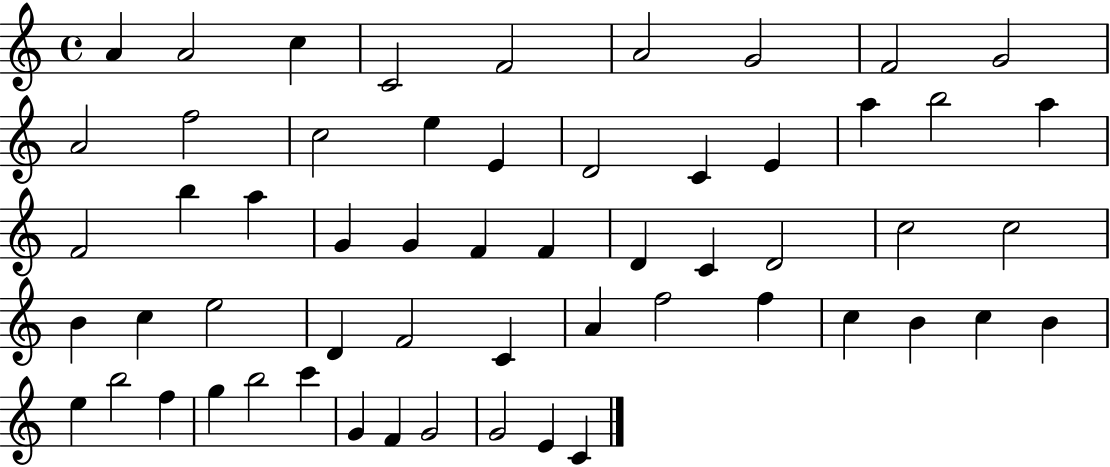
A4/q A4/h C5/q C4/h F4/h A4/h G4/h F4/h G4/h A4/h F5/h C5/h E5/q E4/q D4/h C4/q E4/q A5/q B5/h A5/q F4/h B5/q A5/q G4/q G4/q F4/q F4/q D4/q C4/q D4/h C5/h C5/h B4/q C5/q E5/h D4/q F4/h C4/q A4/q F5/h F5/q C5/q B4/q C5/q B4/q E5/q B5/h F5/q G5/q B5/h C6/q G4/q F4/q G4/h G4/h E4/q C4/q